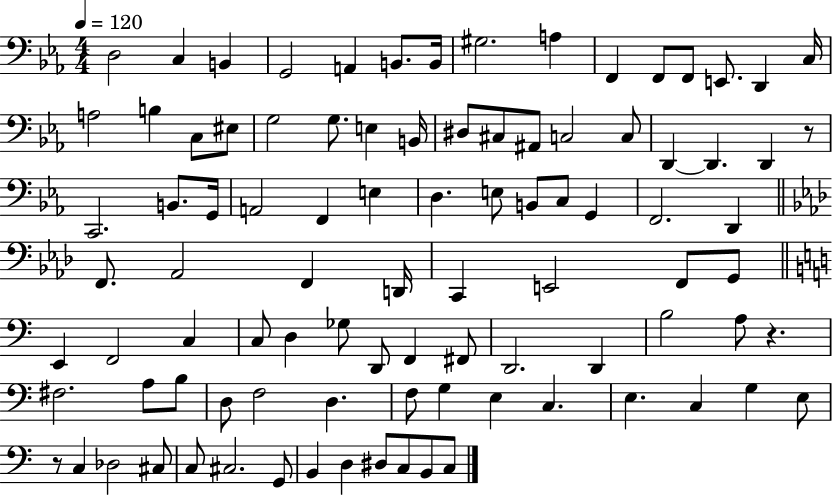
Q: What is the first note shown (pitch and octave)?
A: D3